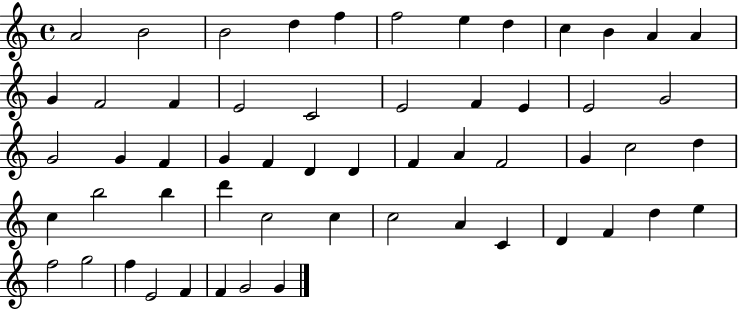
X:1
T:
M:C
L:1/8
K:C
A4 B4 | B4 d2 f2 | f4 e2 d2 | c2 B2 A2 A2 |
G2 F4 F2 | E4 C4 | E4 F2 E2 | E4 G4 |
G4 G2 F2 | G2 F2 D2 D2 | F2 A2 F4 | G2 c4 d2 |
c2 b4 b2 | d'2 c4 c2 | c4 A2 C2 | D2 F2 d2 e2 |
f4 g4 | f2 E4 F2 | F2 G4 G2 |]